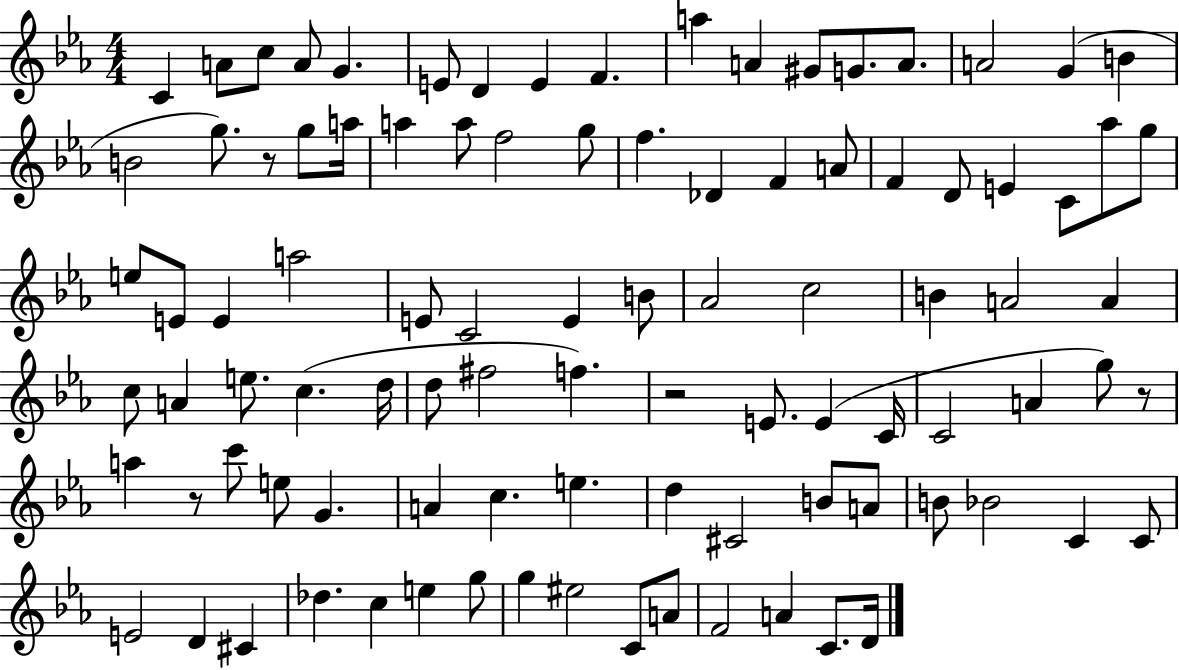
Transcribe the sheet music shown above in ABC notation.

X:1
T:
M:4/4
L:1/8
K:Eb
C2 =A c =A G3 | =E D2 =E2 F3 | =a2 =A2 ^G =G3/2 =A3/2 | =A4 (G2 =B2 |
=B4 g3/2) z g =a/2 | =a2 =a f4 g | f3 _D2 F2 =A | F2 D =E2 C a g |
=e =E =E2 =a4 | =E C4 =E2 =B | A4 c4 | =B2 =A4 =A2 |
c =A2 =e3/2 (c3 d/2 | d ^f4 =f3) | z4 =E3/2 (=E2 C/2 | C4 =A2 g) z |
=a2 z c' =e G3 | =A2 c3 =e3 | d2 ^C4 =B =A | =B _B4 C2 C |
=E4 D2 ^C2 | _d3 c2 =e2 g | g2 ^e4 C =A | F4 =A2 C3/2 D/2 |]